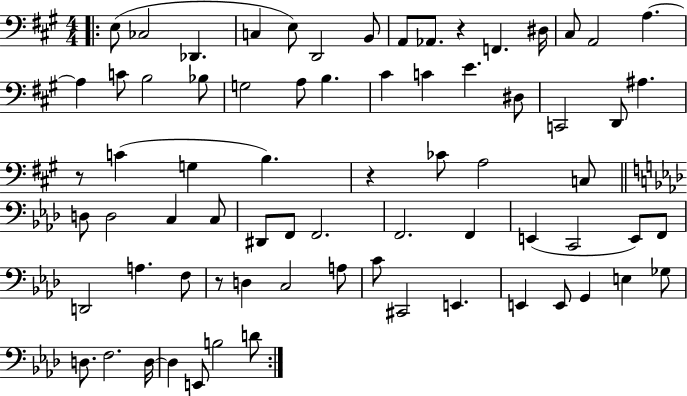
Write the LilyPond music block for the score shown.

{
  \clef bass
  \numericTimeSignature
  \time 4/4
  \key a \major
  \repeat volta 2 { \bar ".|:" e8( ces2 des,4. | c4 e8) d,2 b,8 | a,8 aes,8. r4 f,4. dis16 | cis8 a,2 a4.~ | \break a4 c'8 b2 bes8 | g2 a8 b4. | cis'4 c'4 e'4. dis8 | c,2 d,8 ais4. | \break r8 c'4( g4 b4.) | r4 ces'8 a2 c8 | \bar "||" \break \key f \minor d8 d2 c4 c8 | dis,8 f,8 f,2. | f,2. f,4 | e,4( c,2 e,8) f,8 | \break d,2 a4. f8 | r8 d4 c2 a8 | c'8 cis,2 e,4. | e,4 e,8 g,4 e4 ges8 | \break d8. f2. d16~ | d4 e,8 b2 d'8 | }
}